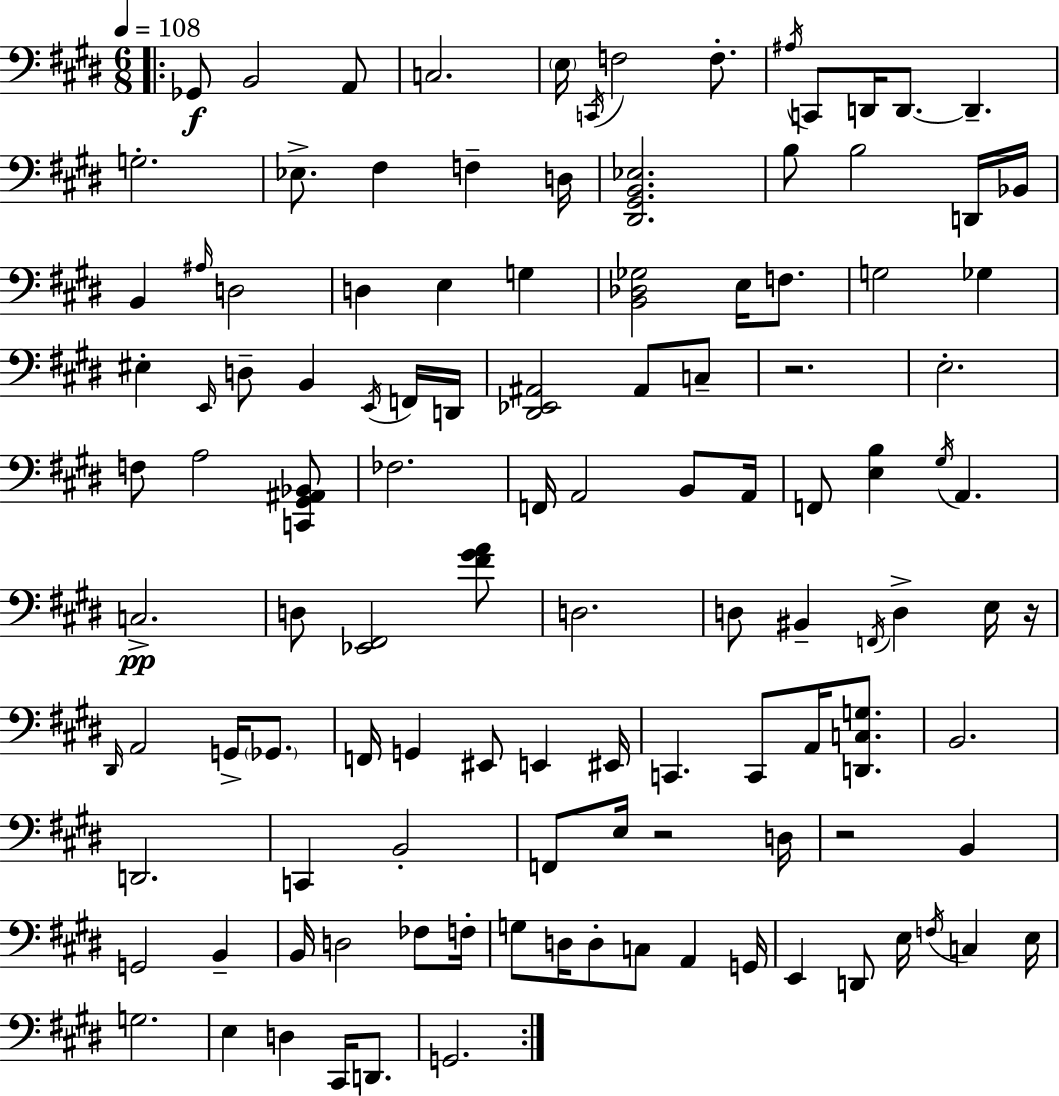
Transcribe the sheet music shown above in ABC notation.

X:1
T:
M:6/8
L:1/8
Q:1/4=108
K:E clef=bass
|: !f!_G,, B,,4 A,, | =C,6 | E,/2 {/=C,,/2} =F,4 .=F,3/2 | {/^A,/2} =C,, =D,,/2 =D,,3/2- !tenuto!=D,,3 |
.=G,6 | !accent!_E,3/2 F,2 !tenuto!=F,2 =D,/2 | [D,,G,,B,,_E,]6 | B, B,4 =D,,/2 _B,,/2 |
B,,2 {^A,/2} =D,4 | =D,2 E,2 =G,2 | [B,,_D,_G,]4 E,/2 =F,3/2 | =G,4 _G,2 |
.^E,2 {=E,,/2} !tenuto!=D, B,,2 {/=E,,/2} =F,,/2 =D,,/2 | [D,,_E,,^A,,]4 ^A,, !tenuto!=C, | z6 | .E,6 |
=F, A,4 [=C,,G,,^A,,_B,,] | _F,6 | =F,,/2 A,,4 B,, A,,/2 | =F,, [E,B,]2 {/G,/2} A,,3 |
!pp!!accent!=C,6 | =D, [_E,,F,,]4 [FGA] | =D,6 | =D, !tenuto!^B,,2 {/=F,,/2} !accent!=D,2 E,/2 z/2 |
{D,,/2} A,,4 !accent!=G,,/2 _G,,3/2 | =F,,/2 =G,,2 ^E,, =E,,2 ^E,,/2 | =C,,3 =C,, A,,/2 [=D,,=C,=G,]3/2 | B,,6 |
=D,,6 | =C,,2 .B,,4 | =F,, E,/2 z4 =D,/2 | z4 B,,2 |
=G,,4 !tenuto!B,,2 | B,,/2 =D,4 _F, .=F,/2 | =G, =D,/2 .=D, =C, A,,2 =G,,/2 | E,,2 =D,, E,/2 {/=F,/2} =C,2 E,/2 |
=G,6 | E,2 =D,2 C,,/2 =D,,3/2 | =G,,6 :|